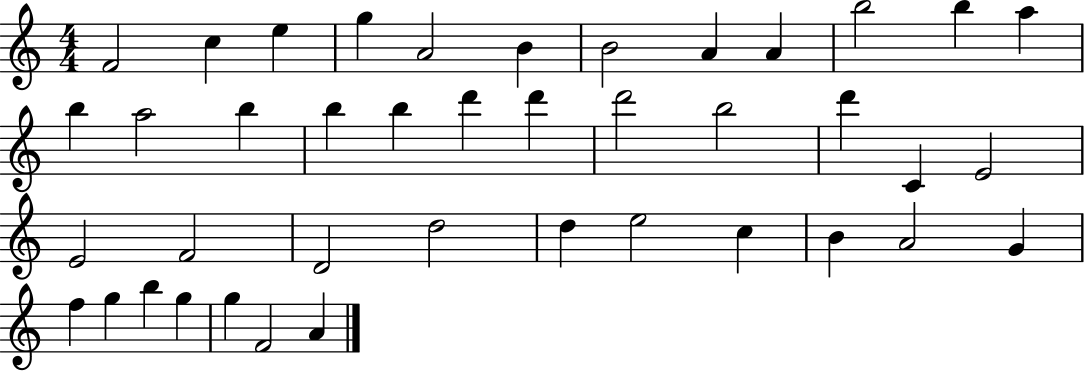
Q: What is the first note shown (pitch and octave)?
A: F4